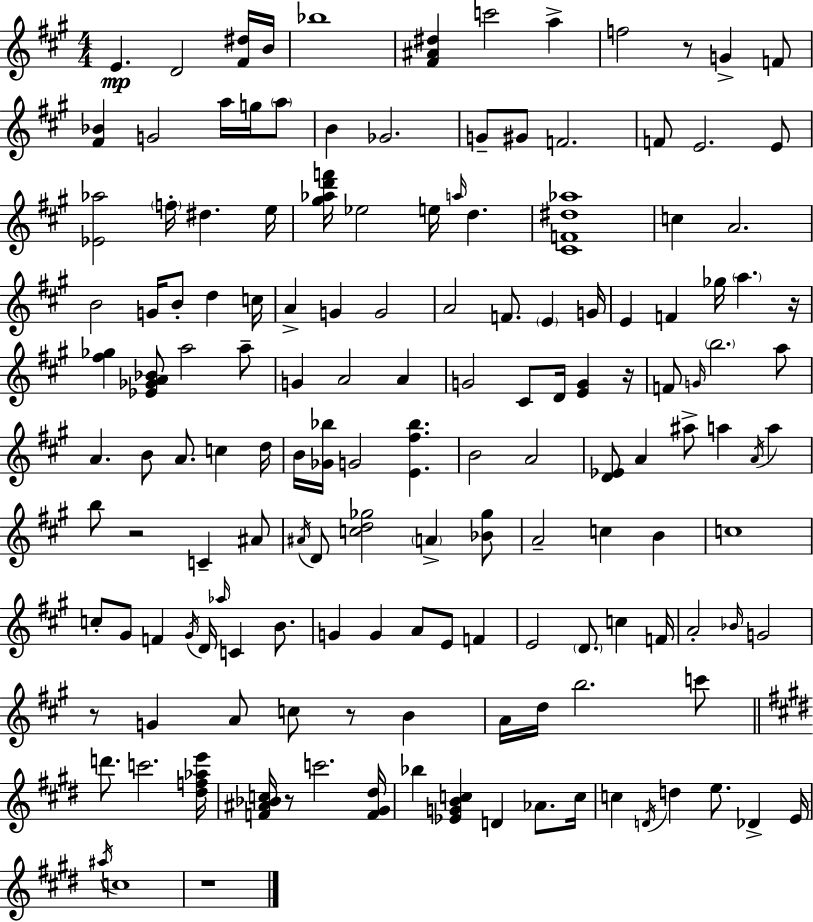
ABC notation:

X:1
T:
M:4/4
L:1/8
K:A
!mp!E3 D4 [F^d]/2 B/2 | _b8 | [F^A^d]2 =c'4 !accent!=a2 | =f4 z !accent!=G2 =F |
[F_B]2 =G4 a/2 =g/2 a | B2 _G6 | !tenuto!=G ^G =F6 | =F E6 E |
[_E_a]4 .=f/2 ^d3 =e/2 | [g_ad'=f']/2 _e4 =e/2 {=a/2} d3 | [C=F^d_a]8 | =c2 A6 |
B4 =G/2 .B d2 =c/2 | !accent!A2 =G2 =G4 | A4 =F3/2 E2 =G/2 | E2 =F2 _g/2 a3 z/2 |
[f_g]2 [_E_GA_B] a4 !tenuto!a | =G2 A4 A2 | =G4 C D/2 [E=G]2 z/2 | =F {=G/2} b6 a |
A3 B A3/2 =c2 d/2 | B/2 [_G_b]/2 =G4 [Ef_b]3 | B4 A4 | [D_E] A2 !accent!^a =a2 {/=A/2} =a2 |
b z4 !tenuto!=C2 ^A | {/^A/2} D [=cd_g]4 !accent!=A2 [_B_g] | !tenuto!A4 =c2 B2 | =c8 |
.=c G =F2 {/G/2} D/2 {_a/2} =C2 B3/2 | =G2 =G2 A E =F2 | E4 D3/2 =c2 =F/2 | .A4 {_B/2} =G4 |
z =G2 A =c z B2 | A/2 d/2 b6 =c' ||
K:E
=d'3/2 =c'6 [^d=f_ae']/2 | [=F^A_B=c]/2 z =c'6 [=FGd]/2 | _b2 [_E=G=B=c]2 =D2 _A3/2 =c/2 | =c2 {/=D/2} =d2 e3/2 !accent!_D2 E/2 |
{/^a/2} =c8 | z8 |]